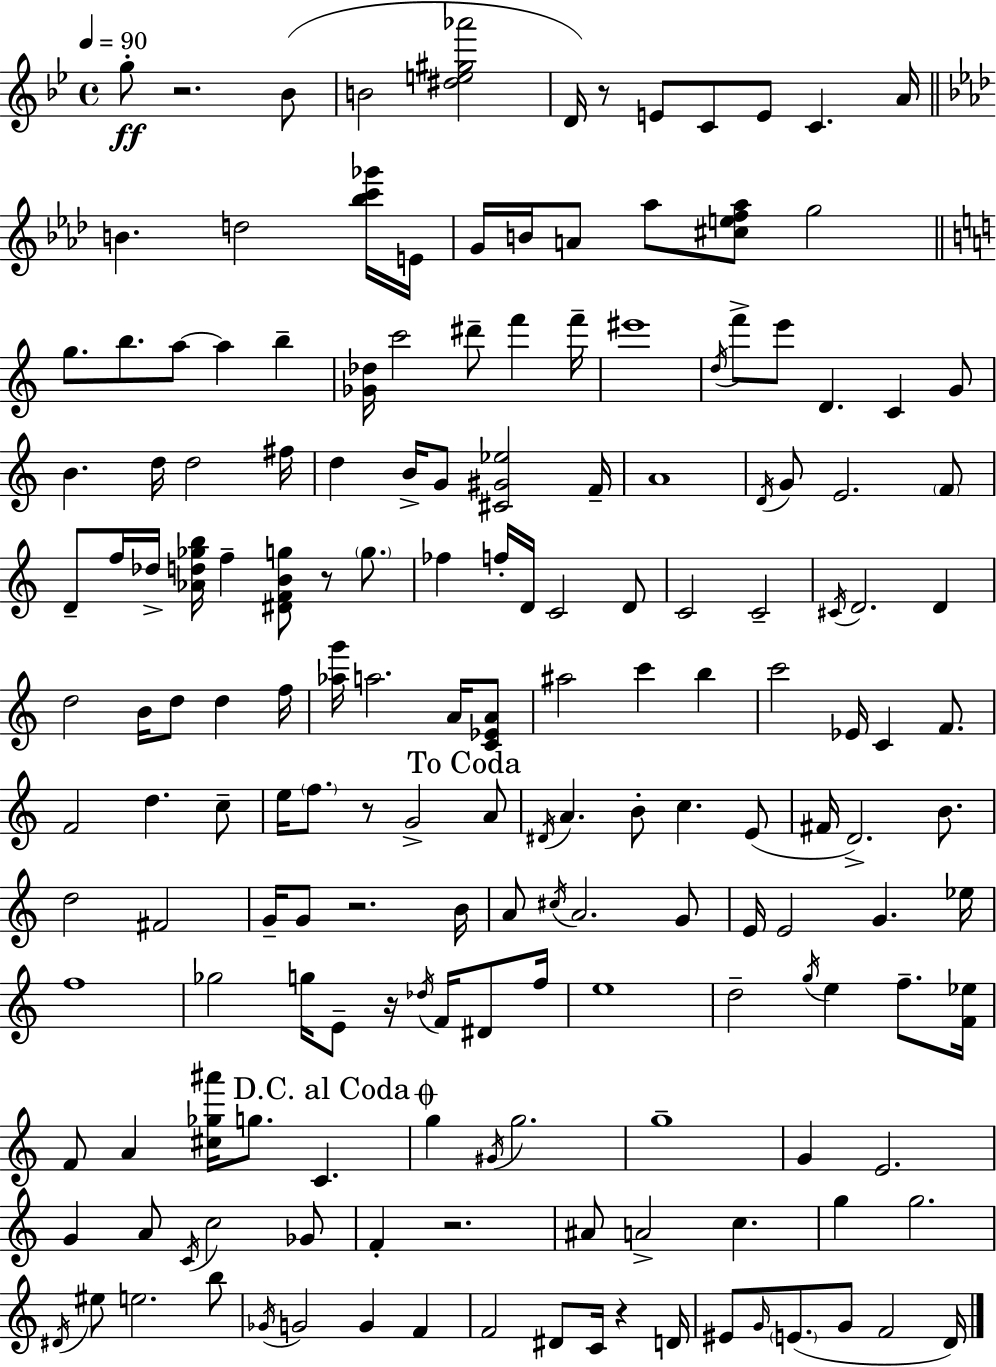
{
  \clef treble
  \time 4/4
  \defaultTimeSignature
  \key bes \major
  \tempo 4 = 90
  g''8-.\ff r2. bes'8( | b'2 <dis'' e'' gis'' aes'''>2 | d'16) r8 e'8 c'8 e'8 c'4. a'16 | \bar "||" \break \key f \minor b'4. d''2 <bes'' c''' ges'''>16 e'16 | g'16 b'16 a'8 aes''8 <cis'' e'' f'' aes''>8 g''2 | \bar "||" \break \key a \minor g''8. b''8. a''8~ a''4 b''4-- | <ges' des''>16 c'''2 dis'''8-- f'''4 f'''16-- | eis'''1 | \acciaccatura { d''16 } f'''8-> e'''8 d'4. c'4 g'8 | \break b'4. d''16 d''2 fis''16 | d''4 b'16-> g'8 <cis' gis' ees''>2 f'16-- | a'1 | \acciaccatura { d'16 } g'8 e'2. \parenthesize f'8 | \break d'8-- f''16 des''16-> <aes' d'' ges'' b''>16 f''4-- <dis' f' b' g''>8 r8 \parenthesize g''8. | fes''4 f''16-. d'16 c'2 d'8 | c'2 c'2-- | \acciaccatura { cis'16 } d'2. d'4 | \break d''2 b'16 d''8 d''4 f''16 | <aes'' g'''>16 a''2. a'16 <c' ees' a'>8 | ais''2 c'''4 b''4 | c'''2 ees'16 c'4 f'8. | \break f'2 d''4. c''8-- | e''16 \parenthesize f''8. r8 g'2-> a'8 | \once \override Score.RehearsalMark.break-visibility = #begin-of-line-invisible \once \override Score.RehearsalMark.self-alignment-X = #RIGHT \mark "To Coda" \acciaccatura { dis'16 } a'4. b'8-. c''4. e'8( | fis'16 d'2.->) b'8. | \break d''2 fis'2 | g'16-- g'8 r2. b'16 | a'8 \acciaccatura { cis''16 } a'2. g'8 | e'16 e'2 g'4. ees''16 | \break f''1 | ges''2 g''16 e'8-- r16 \acciaccatura { des''16 } f'16 dis'8 f''16 | e''1 | d''2-- \acciaccatura { g''16 } e''4 f''8.-- <f' ees''>16 | \break f'8 a'4 <cis'' ges'' ais'''>16 g''8. c'4. | \once \override Score.RehearsalMark.break-visibility = #begin-of-line-invisible \once \override Score.RehearsalMark.self-alignment-X = #RIGHT \mark "D.C. al Coda" <>^\markup { \musicglyph "scripts.coda" } g''4 \acciaccatura { gis'16 } g''2. | g''1-- | g'4 e'2. | \break g'4 a'8 \acciaccatura { c'16 } c''2 ges'8 | f'4-. r2. | ais'8 a'2-> c''4. | g''4 g''2. | \break \acciaccatura { dis'16 } eis''8 e''2. b''8 | \acciaccatura { ges'16 } g'2 g'4 f'4 | f'2 dis'8 c'16 r4 d'16 | eis'8 \grace { g'16 }( \parenthesize e'8. g'8 f'2 d'16) | \break \bar "|."
}